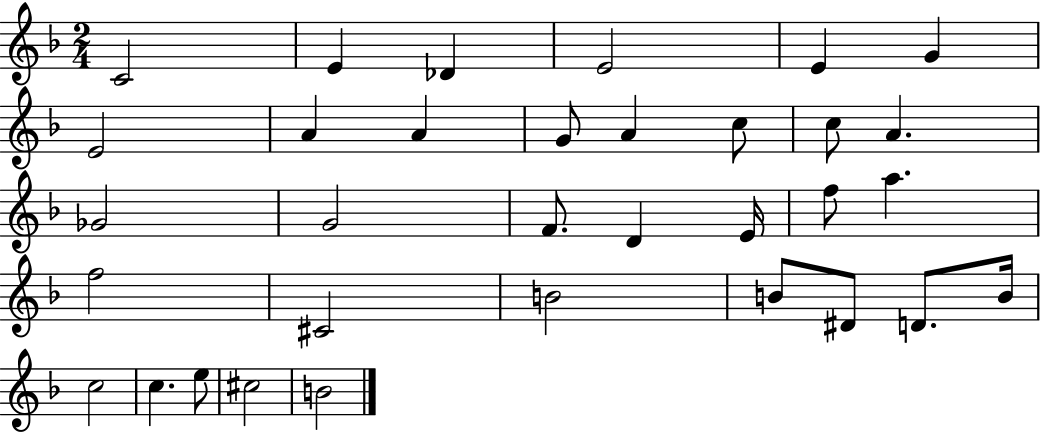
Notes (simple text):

C4/h E4/q Db4/q E4/h E4/q G4/q E4/h A4/q A4/q G4/e A4/q C5/e C5/e A4/q. Gb4/h G4/h F4/e. D4/q E4/s F5/e A5/q. F5/h C#4/h B4/h B4/e D#4/e D4/e. B4/s C5/h C5/q. E5/e C#5/h B4/h